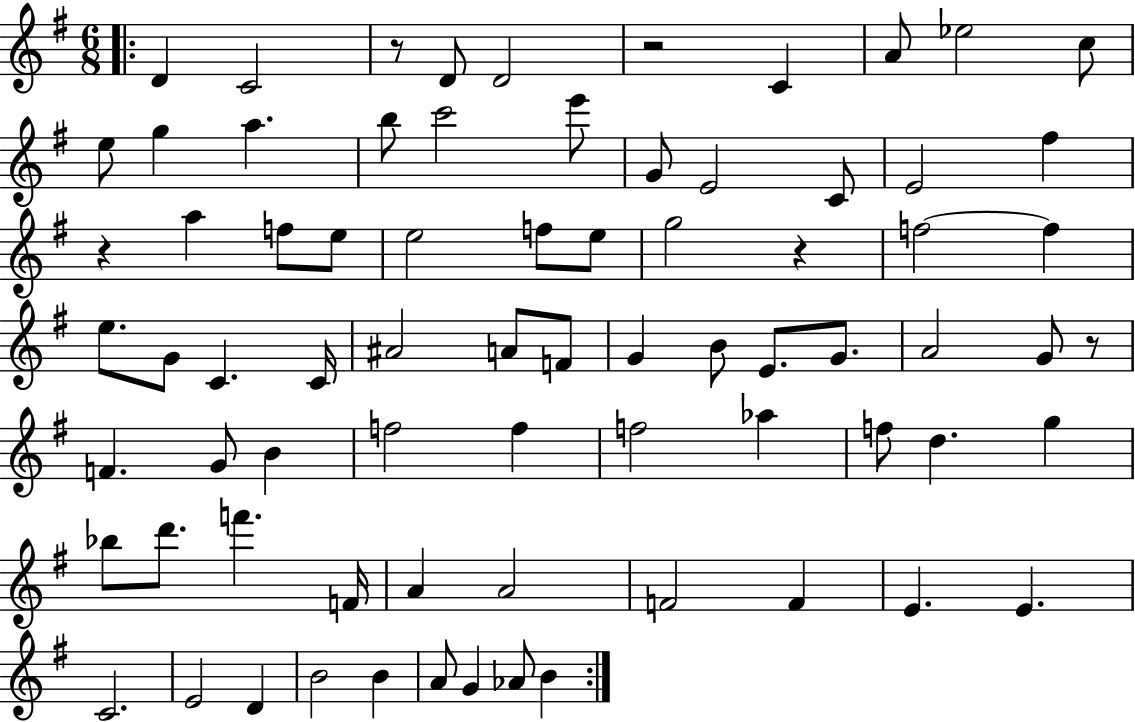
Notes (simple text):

D4/q C4/h R/e D4/e D4/h R/h C4/q A4/e Eb5/h C5/e E5/e G5/q A5/q. B5/e C6/h E6/e G4/e E4/h C4/e E4/h F#5/q R/q A5/q F5/e E5/e E5/h F5/e E5/e G5/h R/q F5/h F5/q E5/e. G4/e C4/q. C4/s A#4/h A4/e F4/e G4/q B4/e E4/e. G4/e. A4/h G4/e R/e F4/q. G4/e B4/q F5/h F5/q F5/h Ab5/q F5/e D5/q. G5/q Bb5/e D6/e. F6/q. F4/s A4/q A4/h F4/h F4/q E4/q. E4/q. C4/h. E4/h D4/q B4/h B4/q A4/e G4/q Ab4/e B4/q